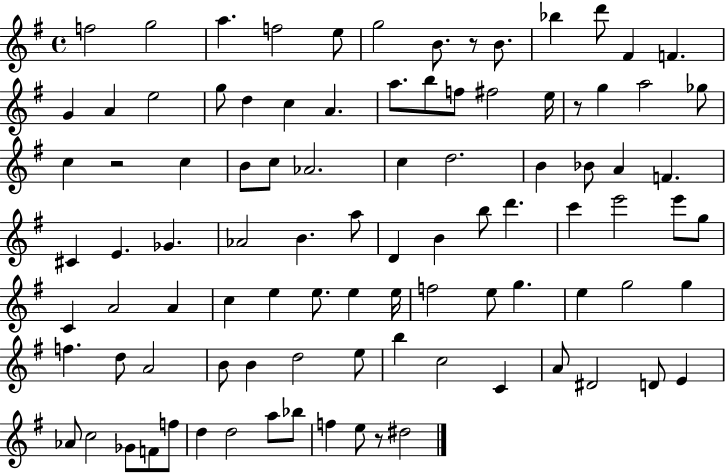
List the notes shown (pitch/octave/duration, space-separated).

F5/h G5/h A5/q. F5/h E5/e G5/h B4/e. R/e B4/e. Bb5/q D6/e F#4/q F4/q. G4/q A4/q E5/h G5/e D5/q C5/q A4/q. A5/e. B5/e F5/e F#5/h E5/s R/e G5/q A5/h Gb5/e C5/q R/h C5/q B4/e C5/e Ab4/h. C5/q D5/h. B4/q Bb4/e A4/q F4/q. C#4/q E4/q. Gb4/q. Ab4/h B4/q. A5/e D4/q B4/q B5/e D6/q. C6/q E6/h E6/e G5/e C4/q A4/h A4/q C5/q E5/q E5/e. E5/q E5/s F5/h E5/e G5/q. E5/q G5/h G5/q F5/q. D5/e A4/h B4/e B4/q D5/h E5/e B5/q C5/h C4/q A4/e D#4/h D4/e E4/q Ab4/e C5/h Gb4/e F4/e F5/e D5/q D5/h A5/e Bb5/e F5/q E5/e R/e D#5/h